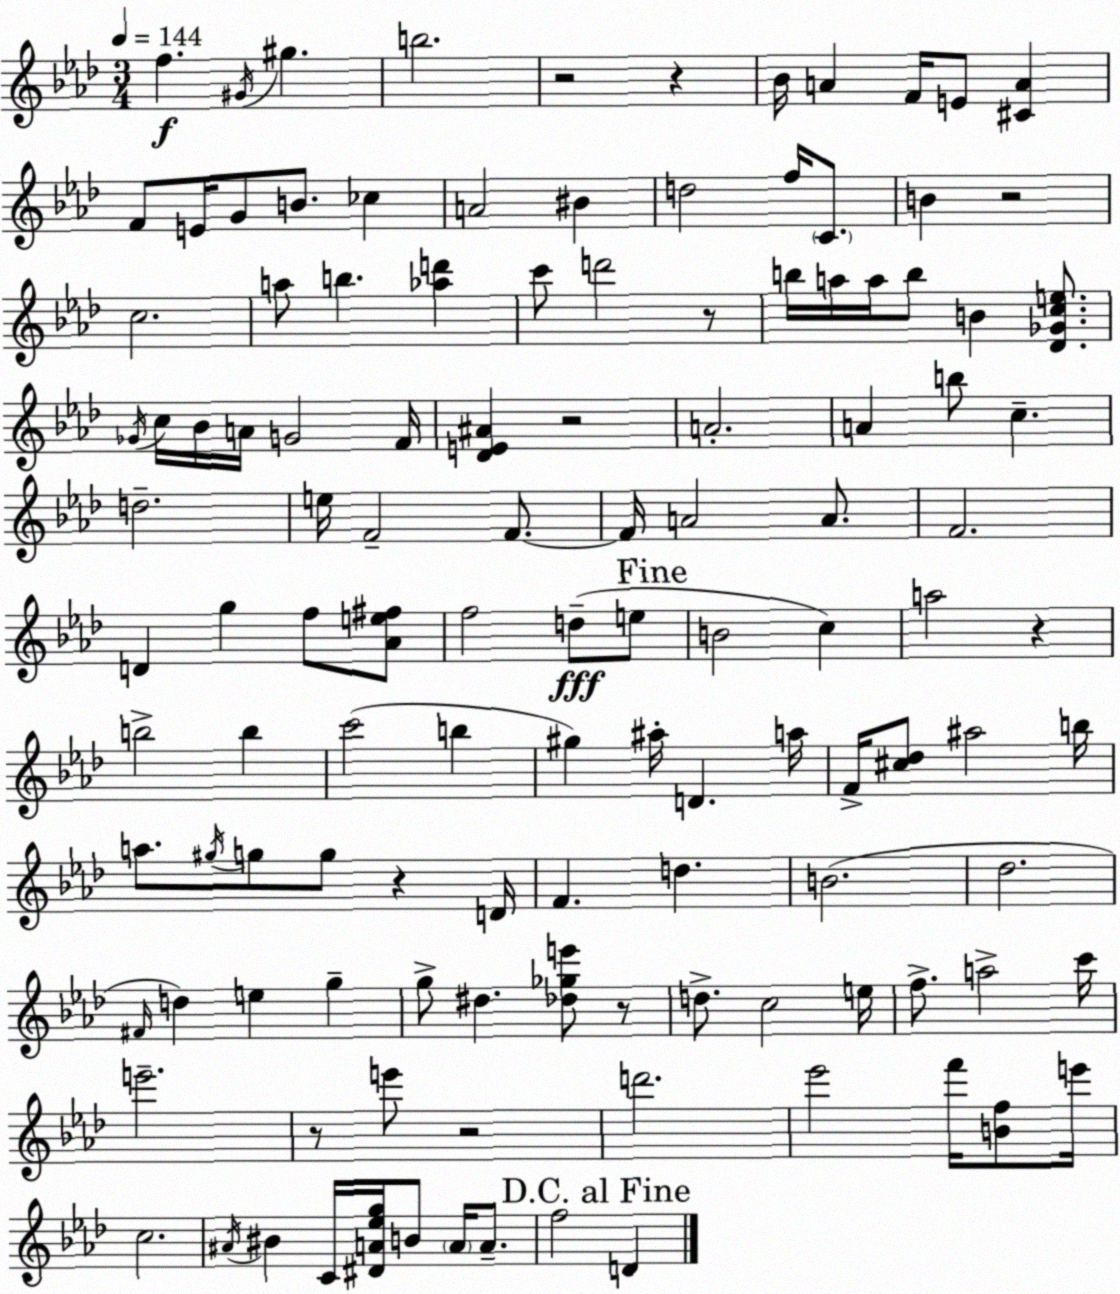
X:1
T:
M:3/4
L:1/8
Q:1/4=144
K:Fm
!f!f3 {/^G/2} ^g3 | =b6 | z4 z2 | B/2 =A2 F/2 =E [^C=A]2 |
F =E/2 G =B3/2 _c2 | =A4 ^B2 | =d4 f/2 C3/2 | =B2 z4 |
c6 | =a =b3 [_a=d']2 | c' =d'4 z | =b/2 =a/2 =a/2 =b =B2 [D_Gc=e]3/2 |
{/_G/2} c/2 B/2 =A/2 =G4 F/2 | [D=E^A]2 z4 | .=A6 | =A2 =b !tenuto!c3 |
!tenuto!=d6 | =e/2 !tenuto!F4 F3/2- | F/2 =A4 =A3/2 | F6 |
=D2 g2 f [A=e^f] | f4 (!fff!!tenuto!=d =e "^Fine"| =B4 c2) | =a4 z2 |
!accent!=b4 =b2 | (c'4 =b2 | ^g2) .^a/2 =D3 =a/2 | !accent!F/2 [^cd] ^a4 =b/2 |
=a3/2 {/^g/2} =g =g z2 =D/2 | F3 =d3 | (=B6 | d6 |
{^F/2} =d2) =e2 !tenuto!g2 | !accent!g ^d3 [_d_g=e'] z | !accent!=d3/2 c4 =e/2 | !accent!f3/2 !accent!=a4 c'/2 |
!tenuto!=e'6 | z =e' z4 | =d'6 | e'4 f'/2 [=Bf] =e'/2 |
c6 | {/^A/2} ^B2 C/2 [^D=Aeg]/2 =B =A/2 !tenuto!=A3/2 | f4 =D2 "^D.C. al Fine"|]